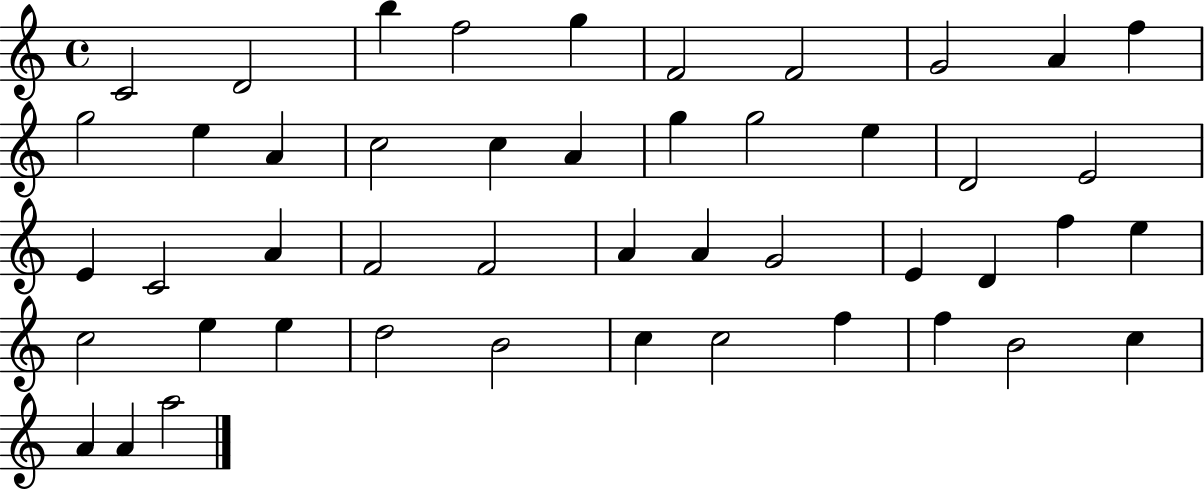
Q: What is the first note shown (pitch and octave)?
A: C4